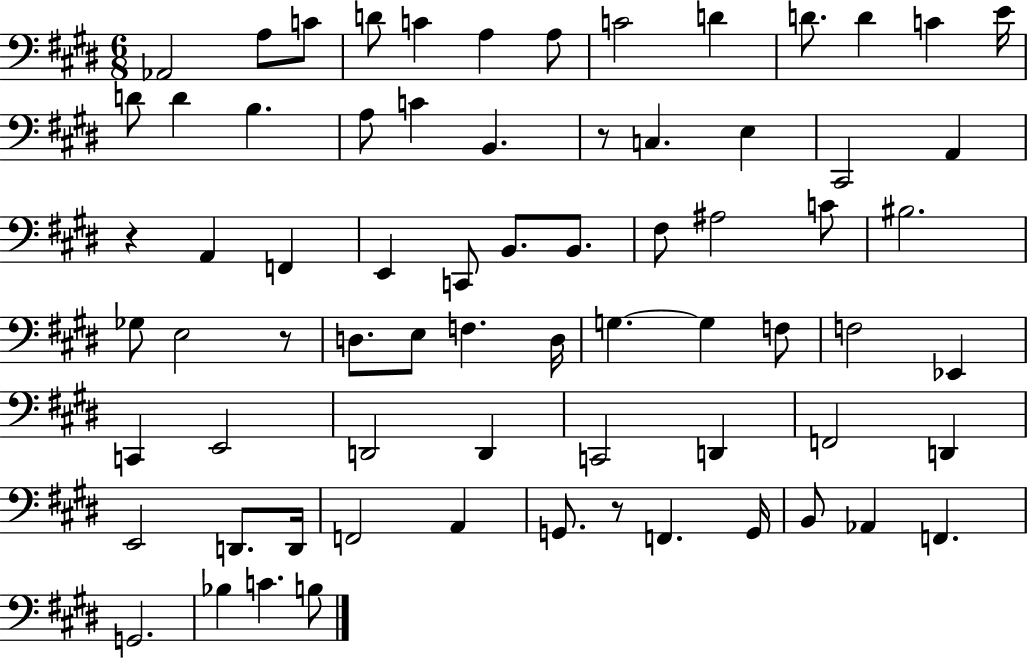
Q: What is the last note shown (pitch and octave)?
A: B3